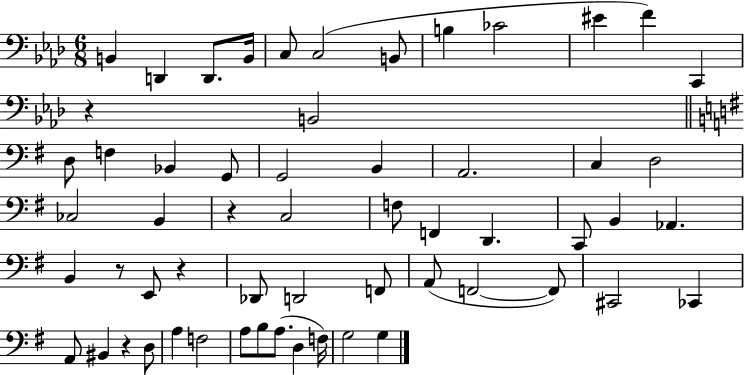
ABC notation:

X:1
T:
M:6/8
L:1/8
K:Ab clef=bass
=B,,2 =D,,2 =D,,3/2 =B,,/2 | C, (C,4 =B,, | =B,2 _C4 | ^E2 F2) C,,2 |
z2 =B,,4 ||
K:G clef=bass
D, =F,2 _B,,2 G,, | G,,4 B,,2 | A,,6 | C,2 D,4 |
_C,4 B,,2 | z2 C,4 | =F, =F,,2 D,,3 | C,, B,,2 _A,,3 |
B,,2 z E,, z2 | _D,, =D,,4 =F,, | (A,, =F,,4- =F,,) | ^C,,4 _C,,2 |
A,, ^B,,2 z2 D, | A,2 =F,4 | A, B, (A,3/2 D,2 =F,/2) | G,4 G,2 |]